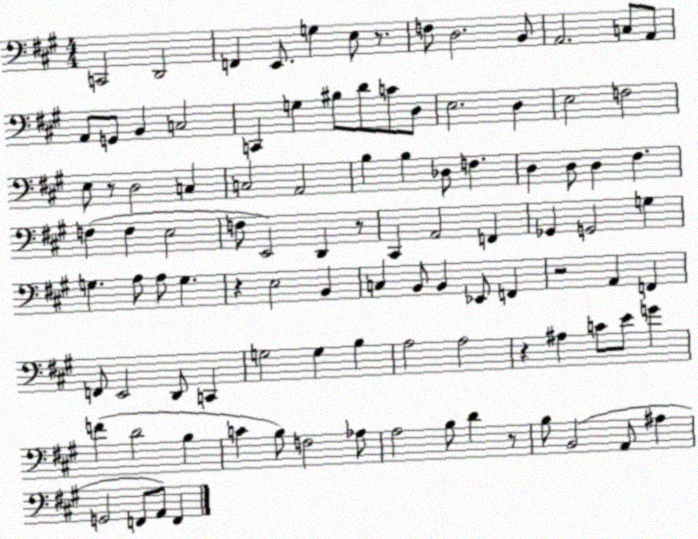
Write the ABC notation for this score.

X:1
T:
M:4/4
L:1/8
K:A clef=bass
=C,,4 D,,4 | =F,,2 E,,3/2 =G,2 E, z3/2 | =F, D,6 B,, | A,,6 =C, A,, |
A,, =G,, B,,2 =C,4 | =C,,2 =G,2 ^B, D =C D, | E,6 D,2 | E,4 =F,4 |
E, z D,4 =C,2 | =C,4 A,,4 | B,2 B,2 _D, =F,3 | D,2 D, D,2 F,3 |
(=F,2 =F,2 E,4 | =F, E,,4) D,,2 z | C,,2 A,,4 =F,,2 | _G,,2 =G,,4 =G,2 |
=G,3 A, A, =G,3 | z2 E,4 B,,2 | =C,2 B,, B,,2 _E,, =F,,2 | z4 A,,2 =F,,2 |
=F,, E,,4 D,, =C,,2 | =G,4 =G,2 B,2 | A,4 A,4 | z2 ^A,2 =C E =G2 |
(=F2 D4 B,2 | =C2 B,) =F,4 _A, | A,4 B, D2 z | B, (B,,4 A,, ^A,2 |
=G,,4 =F,, A,,) =F,,2 |]